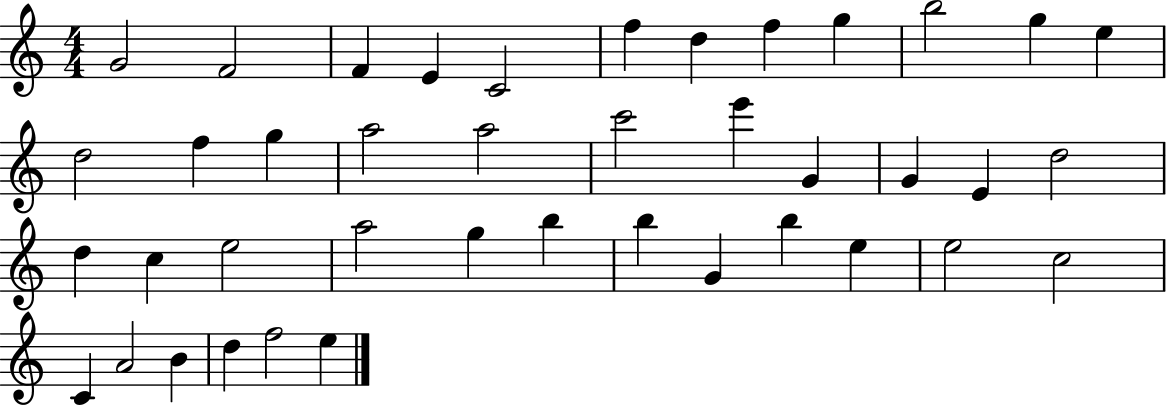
G4/h F4/h F4/q E4/q C4/h F5/q D5/q F5/q G5/q B5/h G5/q E5/q D5/h F5/q G5/q A5/h A5/h C6/h E6/q G4/q G4/q E4/q D5/h D5/q C5/q E5/h A5/h G5/q B5/q B5/q G4/q B5/q E5/q E5/h C5/h C4/q A4/h B4/q D5/q F5/h E5/q